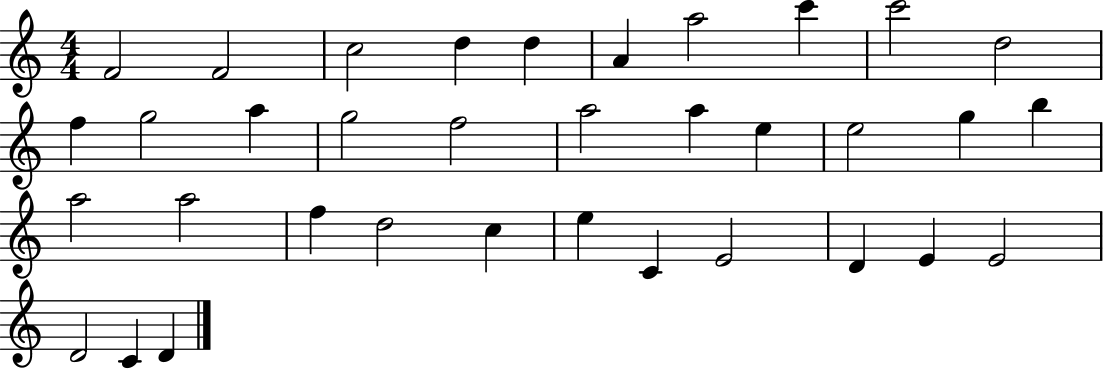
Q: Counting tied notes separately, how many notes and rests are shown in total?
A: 35